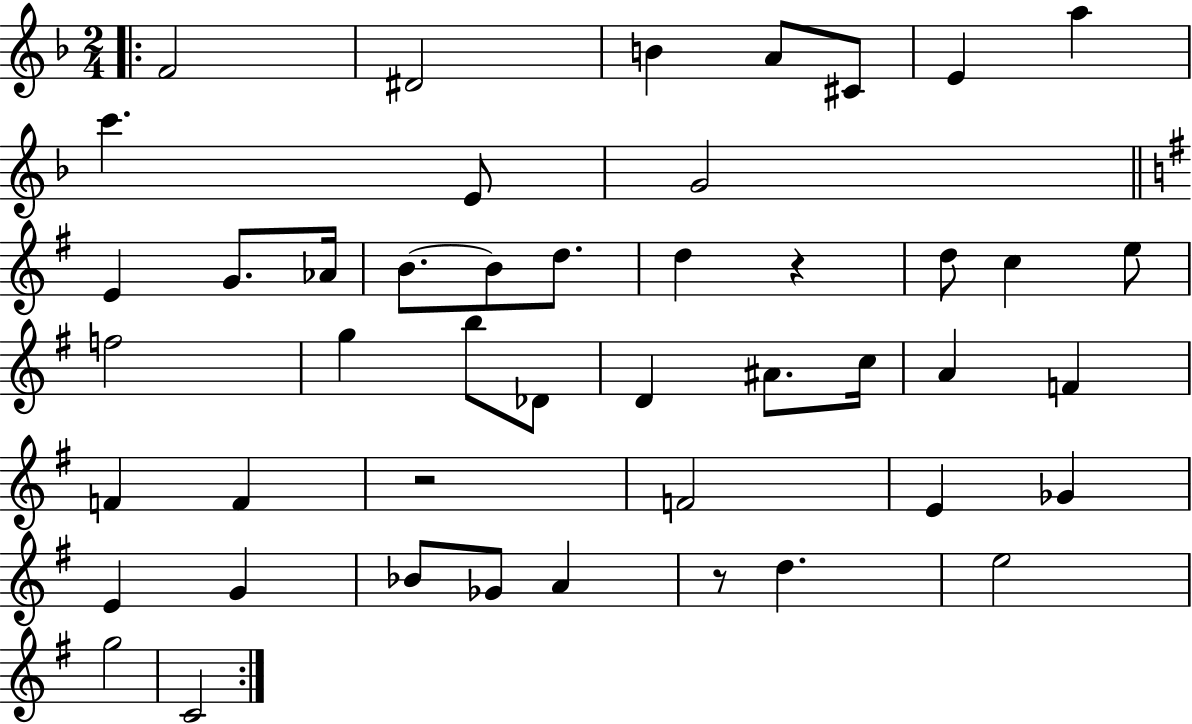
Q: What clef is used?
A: treble